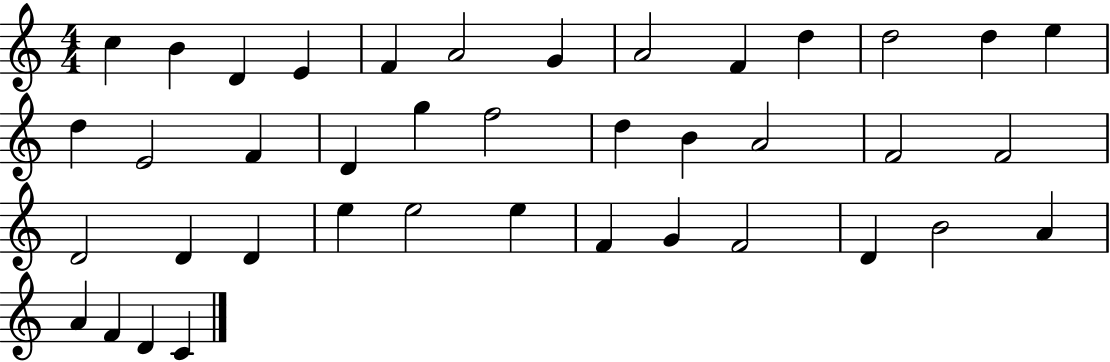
C5/q B4/q D4/q E4/q F4/q A4/h G4/q A4/h F4/q D5/q D5/h D5/q E5/q D5/q E4/h F4/q D4/q G5/q F5/h D5/q B4/q A4/h F4/h F4/h D4/h D4/q D4/q E5/q E5/h E5/q F4/q G4/q F4/h D4/q B4/h A4/q A4/q F4/q D4/q C4/q